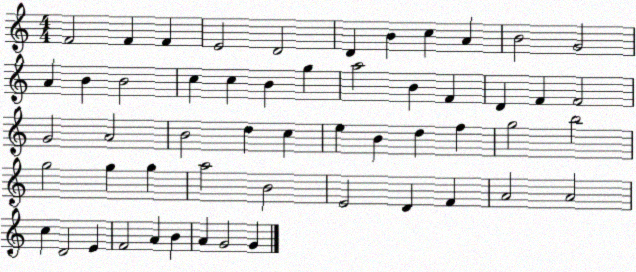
X:1
T:
M:4/4
L:1/8
K:C
F4 F2 F2 | E4 D4 | D2 B2 c2 A2 | B4 G4 |
A2 B2 B4 | c2 c2 B2 g2 | a4 B2 F2 | D2 F2 F4 |
G4 A4 | B4 d2 c2 | e2 B2 d2 f2 | g4 b4 |
g4 g2 g2 | a4 B4 | E4 D2 F2 | A4 A4 |
c2 D4 E2 | F4 A2 B2 | A2 G4 G2 |]